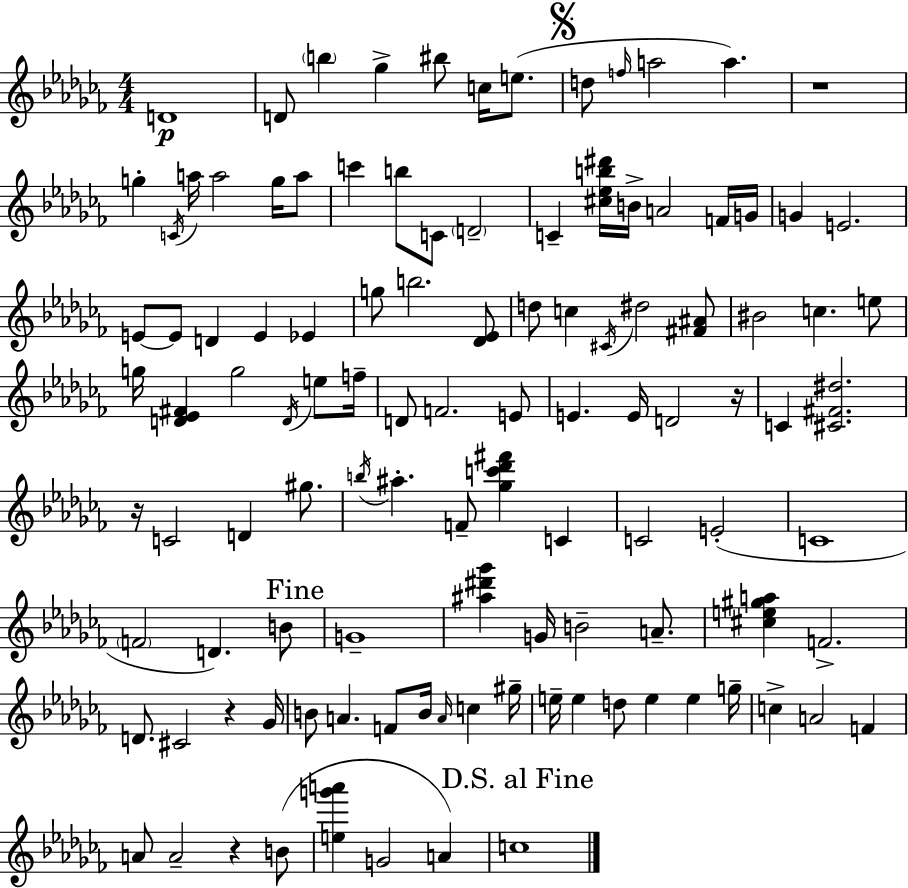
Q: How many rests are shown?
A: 5